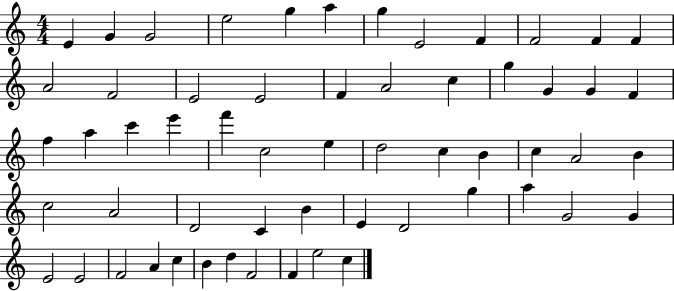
E4/q G4/q G4/h E5/h G5/q A5/q G5/q E4/h F4/q F4/h F4/q F4/q A4/h F4/h E4/h E4/h F4/q A4/h C5/q G5/q G4/q G4/q F4/q F5/q A5/q C6/q E6/q F6/q C5/h E5/q D5/h C5/q B4/q C5/q A4/h B4/q C5/h A4/h D4/h C4/q B4/q E4/q D4/h G5/q A5/q G4/h G4/q E4/h E4/h F4/h A4/q C5/q B4/q D5/q F4/h F4/q E5/h C5/q